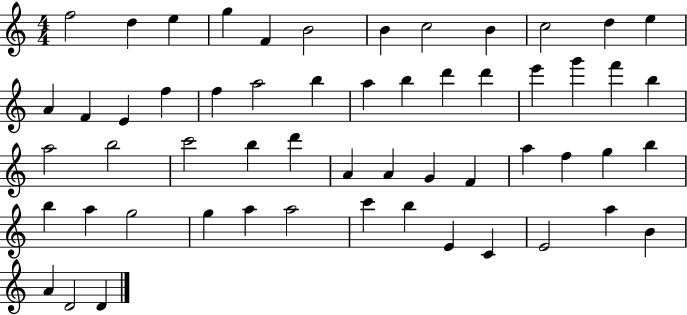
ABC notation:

X:1
T:
M:4/4
L:1/8
K:C
f4 d2 e2 | g2 F2 B4 | B2 c4 B2 | c4 d2 e2 |
A2 F2 E2 f2 | f2 a4 b2 | a2 b2 d'2 d'2 | e'2 g'2 f'2 b2 |
a4 b4 | c'4 b2 d'2 | A2 A2 G2 F2 | a2 f2 g2 b2 |
b2 a2 g4 | g2 a2 a4 | c'2 b2 E2 C2 | E4 a2 B2 |
A2 D4 D2 |]